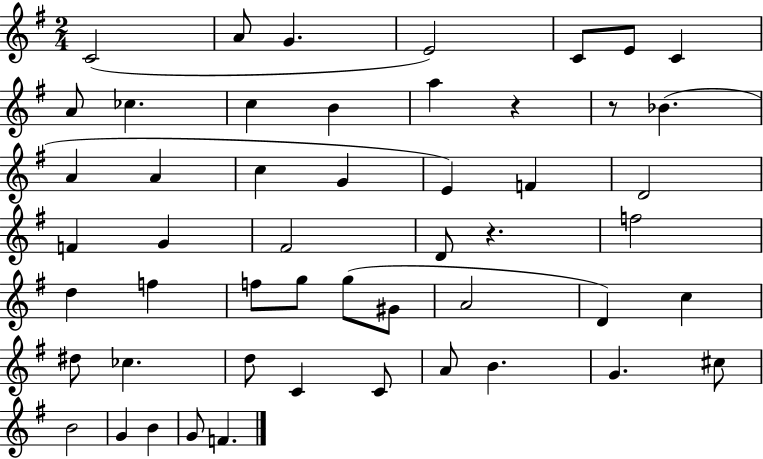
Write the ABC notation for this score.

X:1
T:
M:2/4
L:1/8
K:G
(C4 | A G3 | E4) | C E C2 |
A _c3 | c2 B2 | a2 z2 | z (_B3 |
A2 A2 | c2 G2 | E2) =F2 | D4 |
=F2 G2 | F4 | D z3 | =f4 |
d2 =f2 | =f g (g ^G | A4 | D2) c2 |
^d _c3 | d C2 C | A B3 | G3 ^c |
B4 | G2 B2 | G =F3 |]